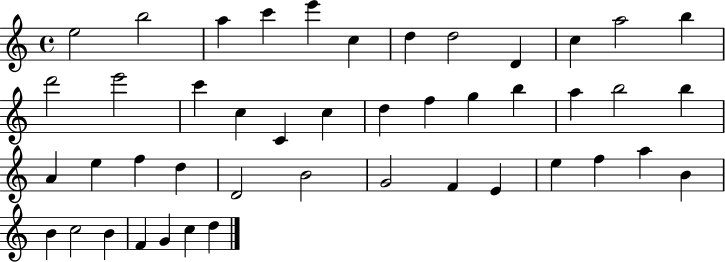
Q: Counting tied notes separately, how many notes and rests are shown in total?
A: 45